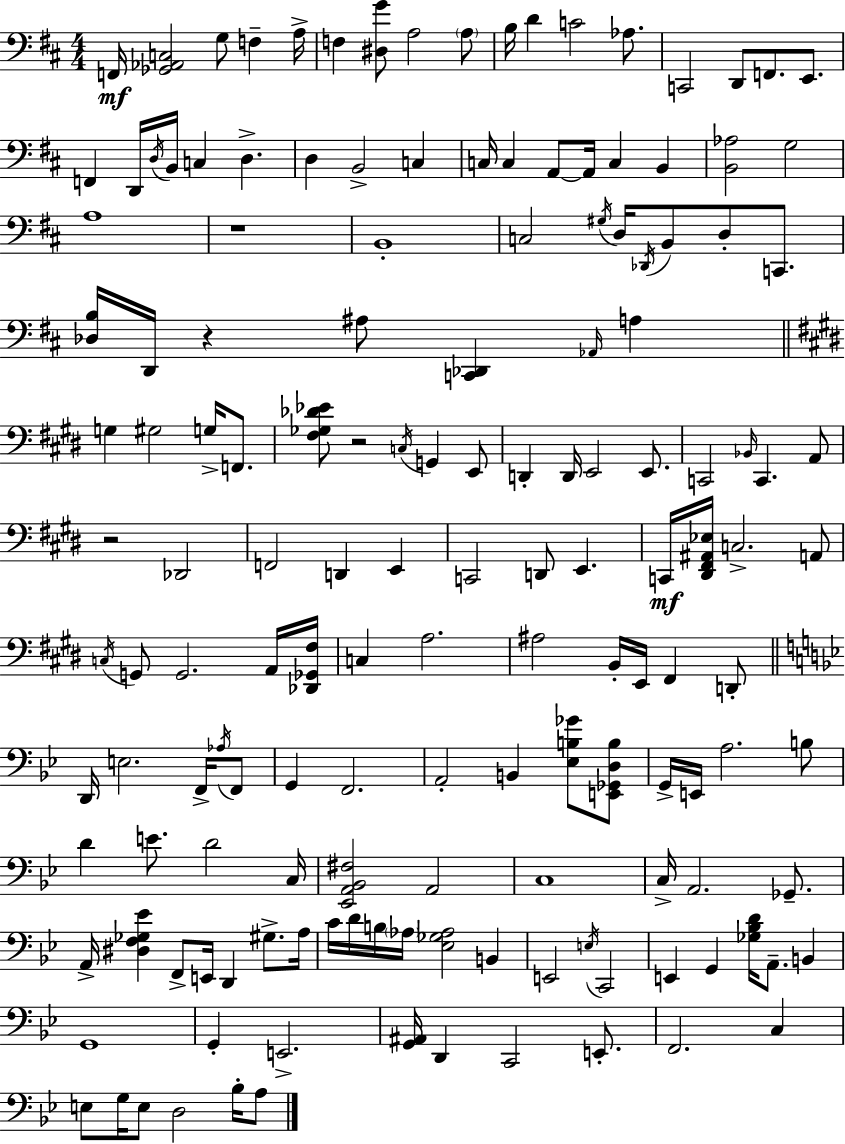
{
  \clef bass
  \numericTimeSignature
  \time 4/4
  \key d \major
  f,16\mf <ges, aes, c>2 g8 f4-- a16-> | f4 <dis g'>8 a2 \parenthesize a8 | b16 d'4 c'2 aes8. | c,2 d,8 f,8. e,8. | \break f,4 d,16 \acciaccatura { d16 } b,16 c4 d4.-> | d4 b,2-> c4 | c16 c4 a,8~ a,16 c4 b,4 | <b, aes>2 g2 | \break a1 | r1 | b,1-. | c2 \acciaccatura { gis16 } d16 \acciaccatura { des,16 } b,8 d8-. c,8. | \break <des b>16 d,16 r4 ais8 <c, des,>4 \grace { aes,16 } a4 | \bar "||" \break \key e \major g4 gis2 g16-> f,8. | <fis ges des' ees'>8 r2 \acciaccatura { c16 } g,4 e,8 | d,4-. d,16 e,2 e,8. | c,2 \grace { bes,16 } c,4. a,8 | \break r2 des,2 | f,2 d,4 e,4 | c,2 d,8 e,4. | c,16\mf <dis, fis, ais, ees>16 c2.-> a,8 | \break \acciaccatura { c16 } g,8 g,2. a,16 <des, ges, fis>16 | c4 a2. | ais2 b,16-. e,16 fis,4 d,8-. | \bar "||" \break \key bes \major d,16 e2. f,16-> \acciaccatura { aes16 } f,8 | g,4 f,2. | a,2-. b,4 <ees b ges'>8 <e, ges, d b>8 | g,16-> e,16 a2. b8 | \break d'4 e'8. d'2 c16 | <ees, a, bes, fis>2 a,2 | c1 | c16-> a,2. ges,8.-- | \break a,16-> <dis f ges ees'>4 f,8-> e,16 d,4 gis8.-> a16 | c'16 d'16 b16 \parenthesize aes16 <ees ges aes>2 b,4 | e,2 \acciaccatura { e16 } c,2 | e,4 g,4 <ges bes d'>16 a,8.-- b,4 | \break g,1 | g,4-. e,2.-> | <g, ais,>16 d,4 c,2 e,8.-. | f,2. c4 | \break e8 g16 e8 d2 bes16-. a8 | \bar "|."
}